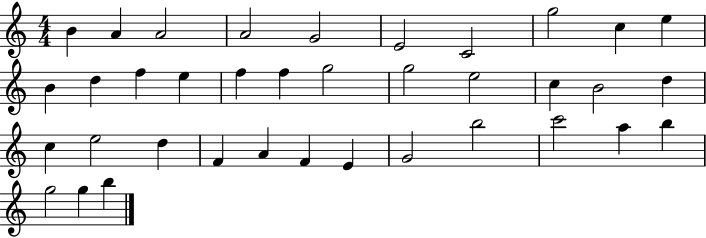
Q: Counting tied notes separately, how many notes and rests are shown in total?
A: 37